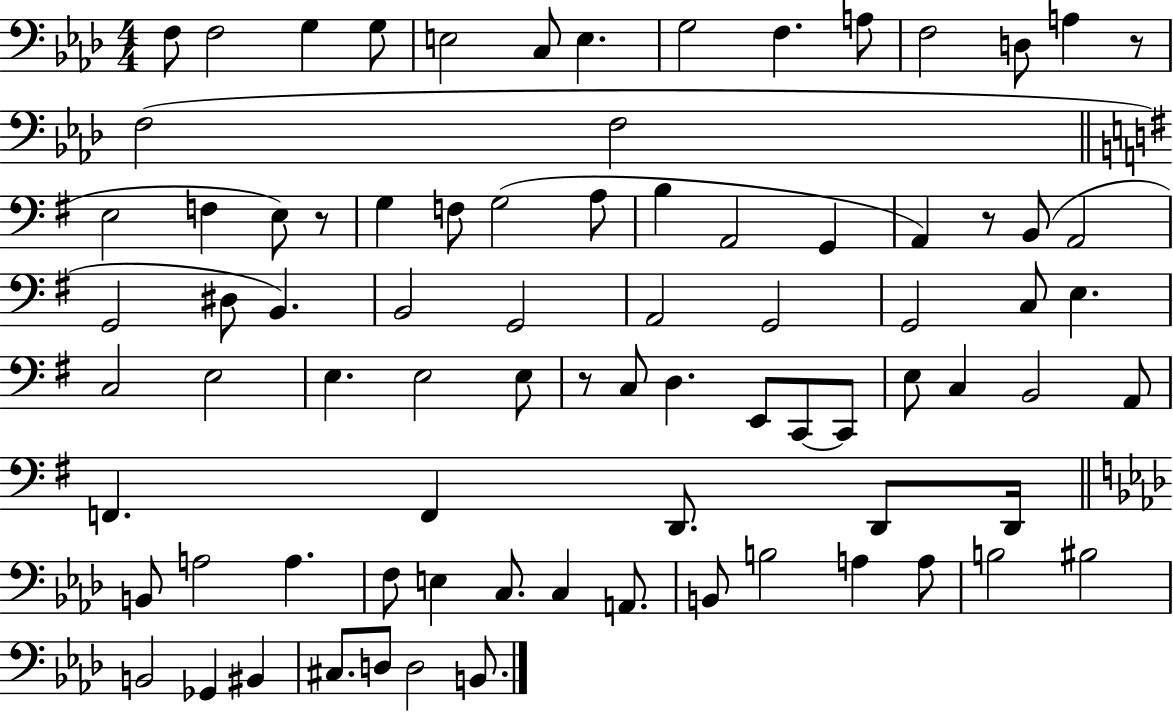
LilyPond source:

{
  \clef bass
  \numericTimeSignature
  \time 4/4
  \key aes \major
  f8 f2 g4 g8 | e2 c8 e4. | g2 f4. a8 | f2 d8 a4 r8 | \break f2( f2 | \bar "||" \break \key g \major e2 f4 e8) r8 | g4 f8 g2( a8 | b4 a,2 g,4 | a,4) r8 b,8( a,2 | \break g,2 dis8 b,4.) | b,2 g,2 | a,2 g,2 | g,2 c8 e4. | \break c2 e2 | e4. e2 e8 | r8 c8 d4. e,8 c,8~ c,8 | e8 c4 b,2 a,8 | \break f,4. f,4 d,8. d,8 d,16 | \bar "||" \break \key aes \major b,8 a2 a4. | f8 e4 c8. c4 a,8. | b,8 b2 a4 a8 | b2 bis2 | \break b,2 ges,4 bis,4 | cis8. d8 d2 b,8. | \bar "|."
}